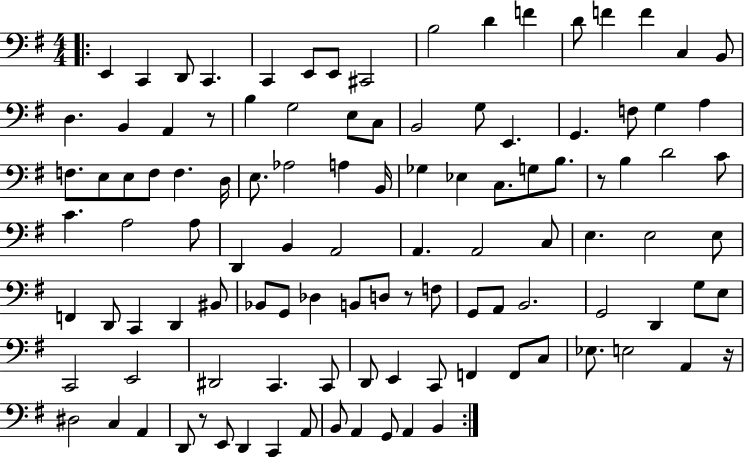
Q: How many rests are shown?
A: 5